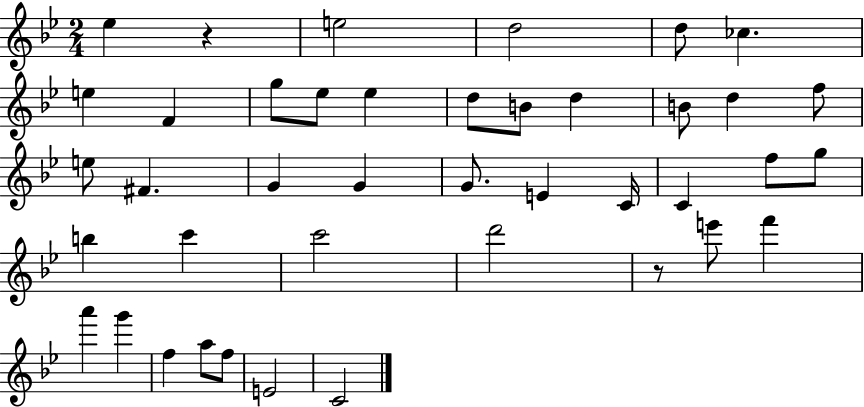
Eb5/q R/q E5/h D5/h D5/e Cb5/q. E5/q F4/q G5/e Eb5/e Eb5/q D5/e B4/e D5/q B4/e D5/q F5/e E5/e F#4/q. G4/q G4/q G4/e. E4/q C4/s C4/q F5/e G5/e B5/q C6/q C6/h D6/h R/e E6/e F6/q A6/q G6/q F5/q A5/e F5/e E4/h C4/h